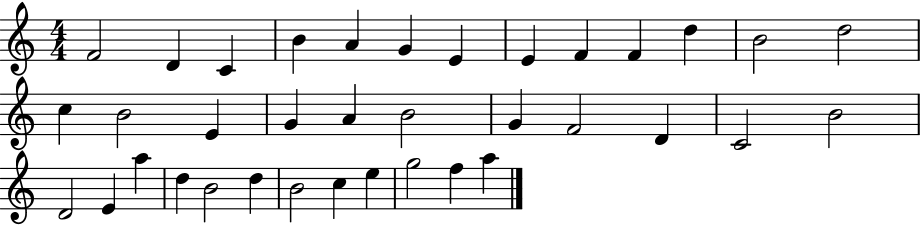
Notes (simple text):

F4/h D4/q C4/q B4/q A4/q G4/q E4/q E4/q F4/q F4/q D5/q B4/h D5/h C5/q B4/h E4/q G4/q A4/q B4/h G4/q F4/h D4/q C4/h B4/h D4/h E4/q A5/q D5/q B4/h D5/q B4/h C5/q E5/q G5/h F5/q A5/q